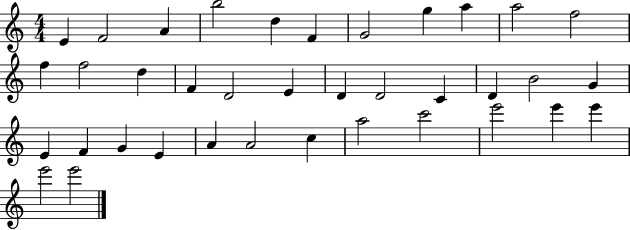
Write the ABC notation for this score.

X:1
T:
M:4/4
L:1/8
K:C
E2 F4 A2 | b4 d2 F2 | G4 g2 a2 | a4 f4 |
f2 f4 d2 | F2 D4 E2 | D2 D4 C2 | D2 B4 G2 |
E2 F2 G2 E2 | A2 A4 c2 | a4 c'4 | e'4 e'2 e'2 |
e'4 e'4 |]